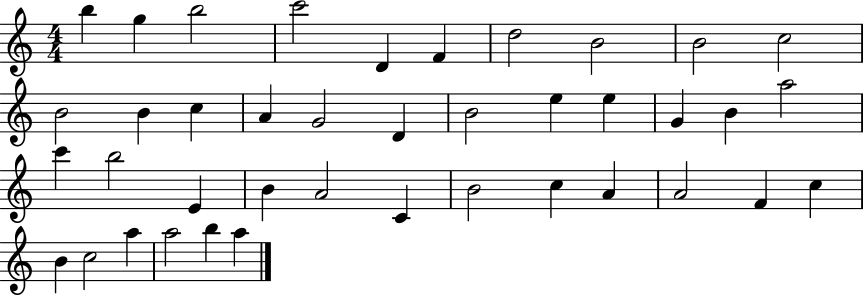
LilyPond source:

{
  \clef treble
  \numericTimeSignature
  \time 4/4
  \key c \major
  b''4 g''4 b''2 | c'''2 d'4 f'4 | d''2 b'2 | b'2 c''2 | \break b'2 b'4 c''4 | a'4 g'2 d'4 | b'2 e''4 e''4 | g'4 b'4 a''2 | \break c'''4 b''2 e'4 | b'4 a'2 c'4 | b'2 c''4 a'4 | a'2 f'4 c''4 | \break b'4 c''2 a''4 | a''2 b''4 a''4 | \bar "|."
}